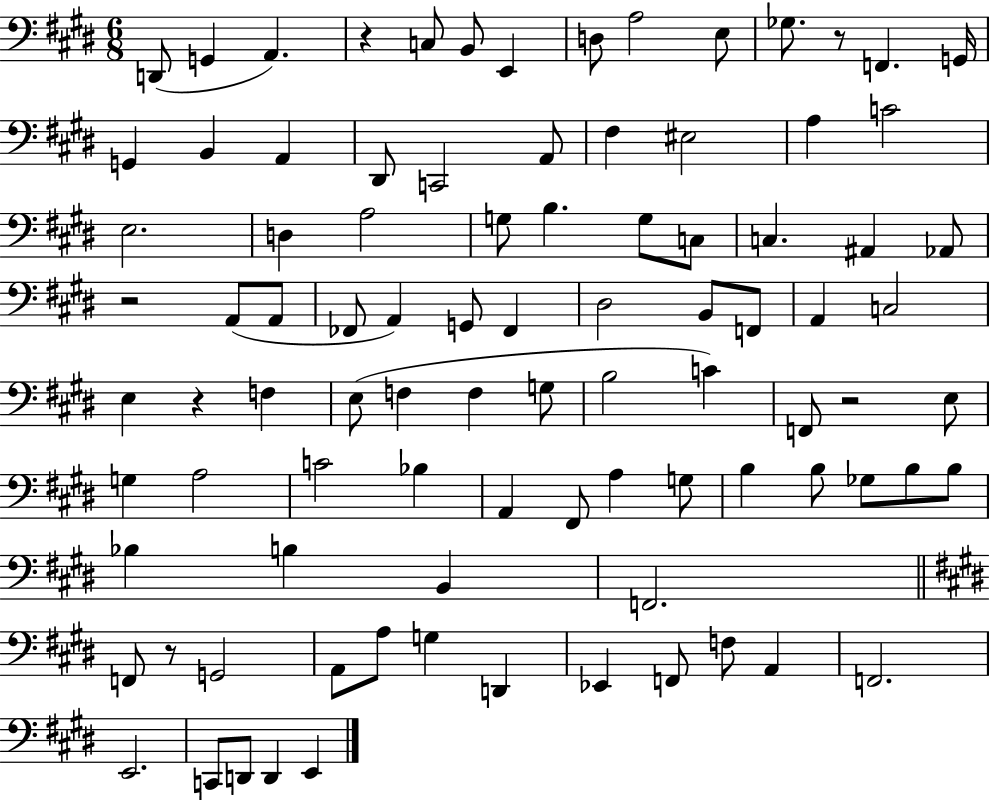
{
  \clef bass
  \numericTimeSignature
  \time 6/8
  \key e \major
  d,8( g,4 a,4.) | r4 c8 b,8 e,4 | d8 a2 e8 | ges8. r8 f,4. g,16 | \break g,4 b,4 a,4 | dis,8 c,2 a,8 | fis4 eis2 | a4 c'2 | \break e2. | d4 a2 | g8 b4. g8 c8 | c4. ais,4 aes,8 | \break r2 a,8( a,8 | fes,8 a,4) g,8 fes,4 | dis2 b,8 f,8 | a,4 c2 | \break e4 r4 f4 | e8( f4 f4 g8 | b2 c'4) | f,8 r2 e8 | \break g4 a2 | c'2 bes4 | a,4 fis,8 a4 g8 | b4 b8 ges8 b8 b8 | \break bes4 b4 b,4 | f,2. | \bar "||" \break \key e \major f,8 r8 g,2 | a,8 a8 g4 d,4 | ees,4 f,8 f8 a,4 | f,2. | \break e,2. | c,8 d,8 d,4 e,4 | \bar "|."
}